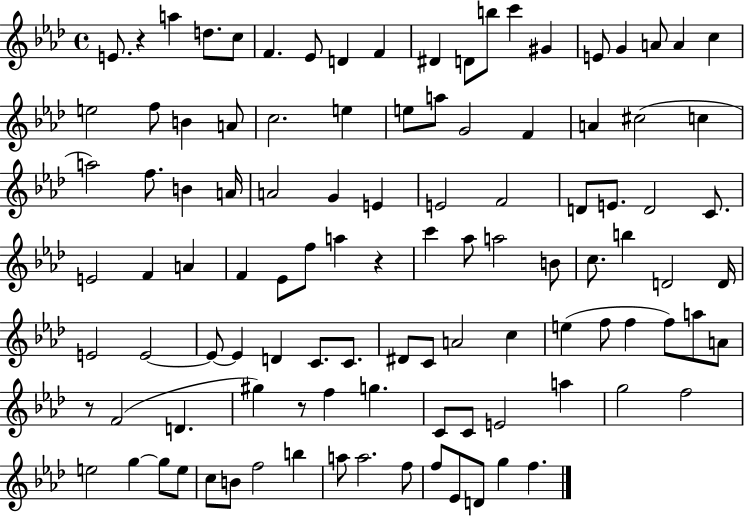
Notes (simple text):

E4/e. R/q A5/q D5/e. C5/e F4/q. Eb4/e D4/q F4/q D#4/q D4/e B5/e C6/q G#4/q E4/e G4/q A4/e A4/q C5/q E5/h F5/e B4/q A4/e C5/h. E5/q E5/e A5/e G4/h F4/q A4/q C#5/h C5/q A5/h F5/e. B4/q A4/s A4/h G4/q E4/q E4/h F4/h D4/e E4/e. D4/h C4/e. E4/h F4/q A4/q F4/q Eb4/e F5/e A5/q R/q C6/q Ab5/e A5/h B4/e C5/e. B5/q D4/h D4/s E4/h E4/h E4/e E4/q D4/q C4/e. C4/e. D#4/e C4/e A4/h C5/q E5/q F5/e F5/q F5/e A5/e A4/e R/e F4/h D4/q. G#5/q R/e F5/q G5/q. C4/e C4/e E4/h A5/q G5/h F5/h E5/h G5/q G5/e E5/e C5/e B4/e F5/h B5/q A5/e A5/h. F5/e F5/e Eb4/e D4/e G5/q F5/q.